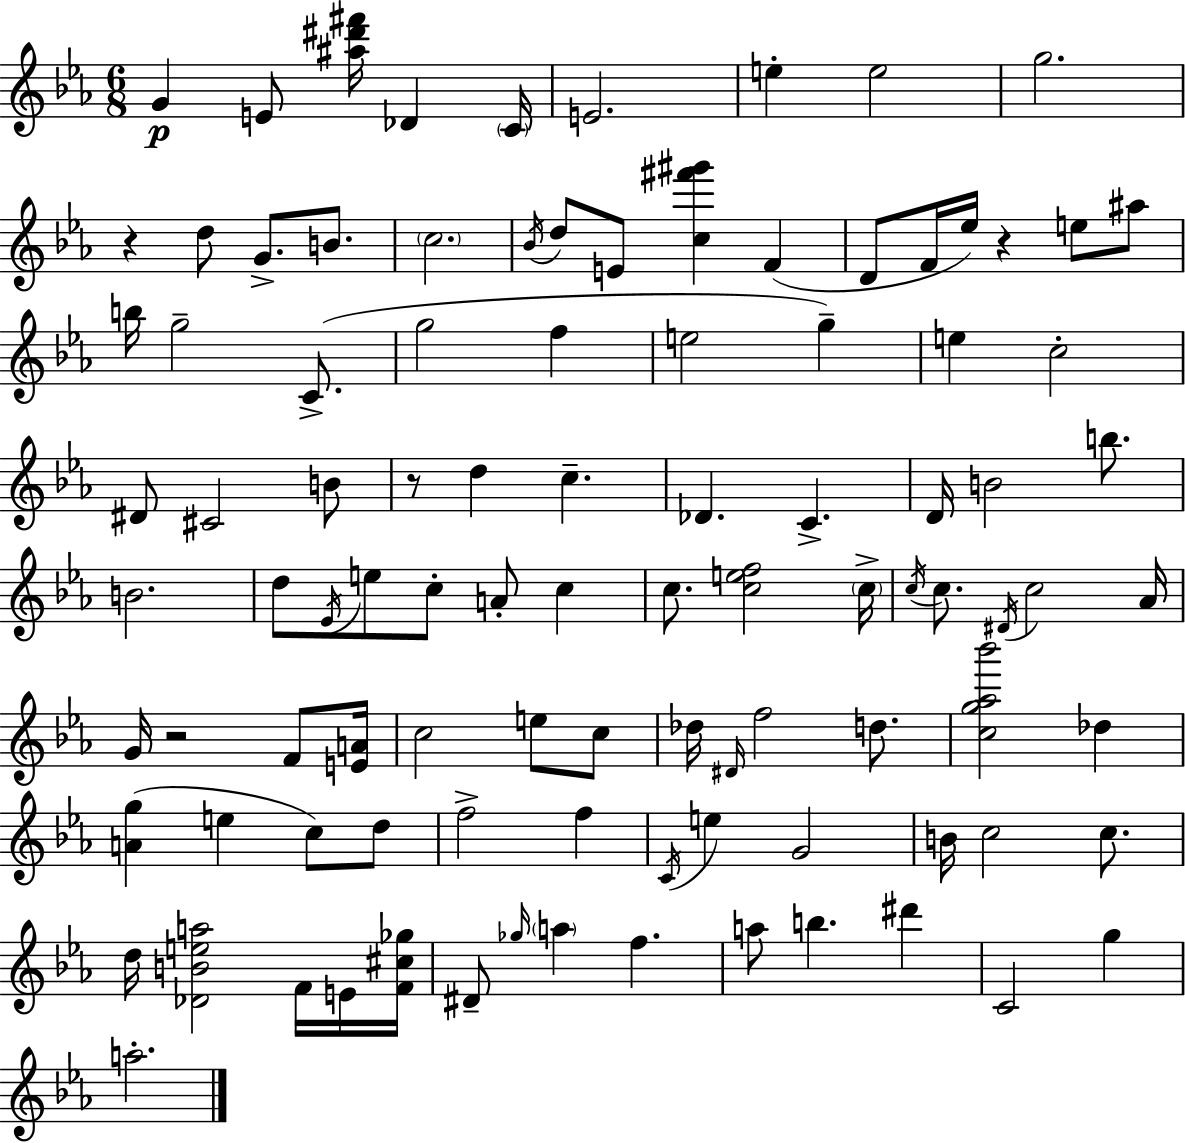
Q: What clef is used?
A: treble